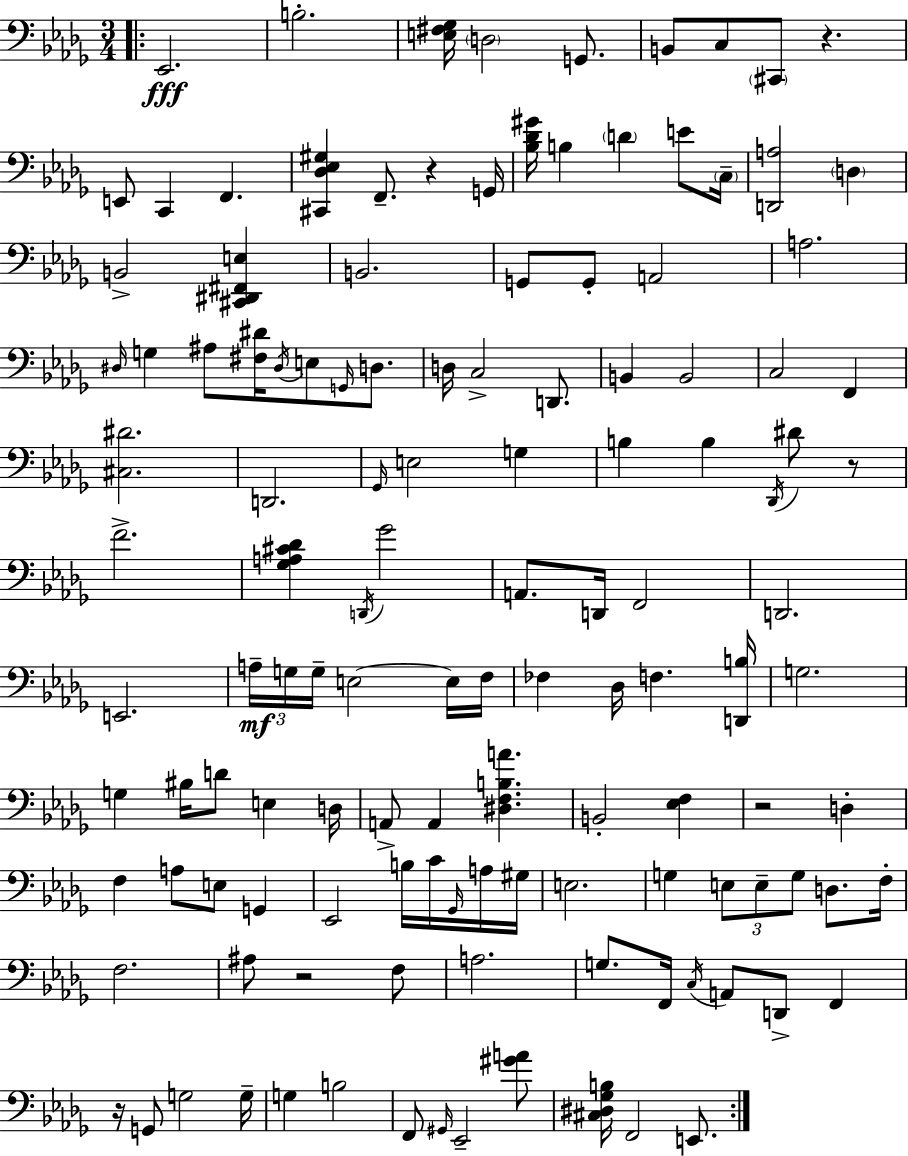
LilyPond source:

{
  \clef bass
  \numericTimeSignature
  \time 3/4
  \key bes \minor
  \repeat volta 2 { \bar ".|:" ees,2.\fff | b2.-. | <e fis ges>16 \parenthesize d2 g,8. | b,8 c8 \parenthesize cis,8 r4. | \break e,8 c,4 f,4. | <cis, des ees gis>4 f,8.-- r4 g,16 | <bes des' gis'>16 b4 \parenthesize d'4 e'8 \parenthesize c16-- | <d, a>2 \parenthesize d4 | \break b,2-> <cis, dis, fis, e>4 | b,2. | g,8 g,8-. a,2 | a2. | \break \grace { dis16 } g4 ais8 <fis dis'>16 \acciaccatura { dis16 } e8 \grace { g,16 } d8. | d16 c2-> d,8. | b,4 b,2 | c2 f,4 | \break <cis dis'>2. | d,2. | \grace { ges,16 } e2 g4 | b4 b4 \acciaccatura { des,16 } dis'8 r8 | \break f'2.-> | <ges a cis' des'>4 \acciaccatura { d,16 } ges'2 | a,8. d,16 f,2 | d,2. | \break e,2. | \tuplet 3/2 { a16--\mf g16 g16-- } e2~ e16 f16 | fes4 des16 f4. <d, b>16 | g2. | \break g4 bis16 d'8 e4 d16 | a,8-> a,4 <dis f b a'>4. | b,2-. <ees f>4 | r2 d4-. | \break f4 a8 e8 g,4 | ees,2 b16 c'16 \grace { ges,16 } a16 gis16 | e2. | g4 \tuplet 3/2 { e8 e8-- g8 } d8. f16-. | \break f2. | ais8 r2 f8 | a2. | g8. f,16 \acciaccatura { c16 } a,8 d,8-> f,4 | \break r16 g,8 g2 g16-- | g4 b2 | f,8 \grace { gis,16 } ees,2-- <gis' a'>8 | <cis dis ges b>16 f,2 e,8. | \break }
}